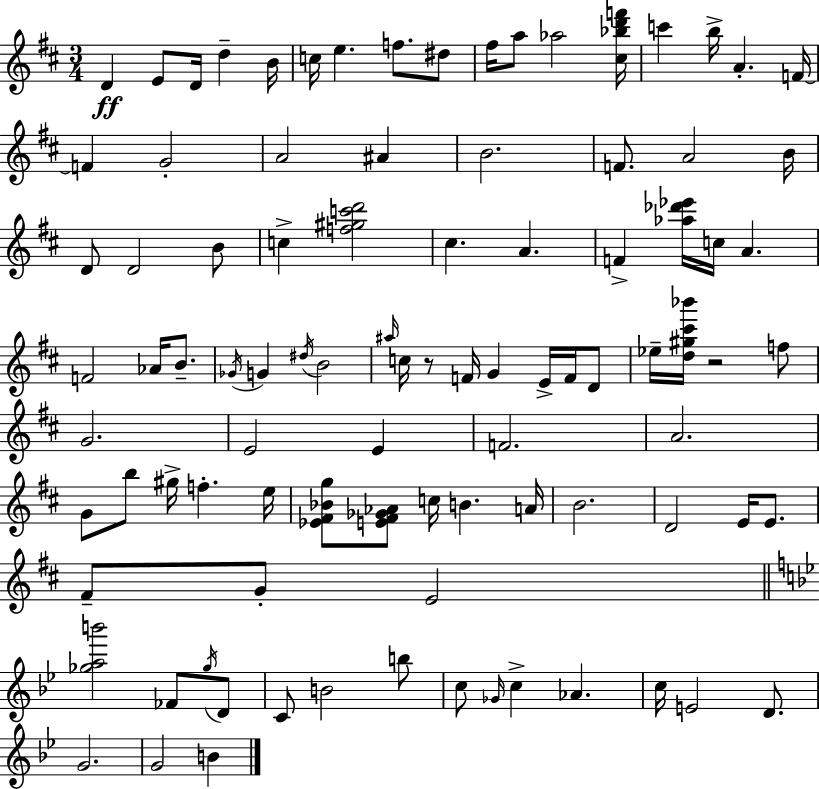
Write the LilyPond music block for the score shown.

{
  \clef treble
  \numericTimeSignature
  \time 3/4
  \key d \major
  d'4\ff e'8 d'16 d''4-- b'16 | c''16 e''4. f''8. dis''8 | fis''16 a''8 aes''2 <cis'' bes'' d''' f'''>16 | c'''4 b''16-> a'4.-. f'16~ | \break f'4 g'2-. | a'2 ais'4 | b'2. | f'8. a'2 b'16 | \break d'8 d'2 b'8 | c''4-> <f'' gis'' c''' d'''>2 | cis''4. a'4. | f'4-> <aes'' des''' ees'''>16 c''16 a'4. | \break f'2 aes'16 b'8.-- | \acciaccatura { ges'16 } g'4 \acciaccatura { dis''16 } b'2 | \grace { ais''16 } c''16 r8 f'16 g'4 e'16-> f'16 d'8 | ees''16-- <d'' gis'' cis''' bes'''>16 r2 f''8 | \break g'2. | e'2 e'4 | f'2. | a'2. | \break g'8 b''8 gis''16-> f''4.-. e''16 | <ees' fis' bes' g''>8 <e' fis' ges' aes'>8 c''16 b'4. a'16 | b'2. | d'2 e'16 e'8. | \break fis'8-- g'8-. e'2 | \bar "||" \break \key bes \major <ges'' a'' b'''>2 fes'8 \acciaccatura { ges''16 } d'8 | c'8 b'2 b''8 | c''8 \grace { ges'16 } c''4-> aes'4. | c''16 e'2 d'8. | \break g'2. | g'2 b'4 | \bar "|."
}